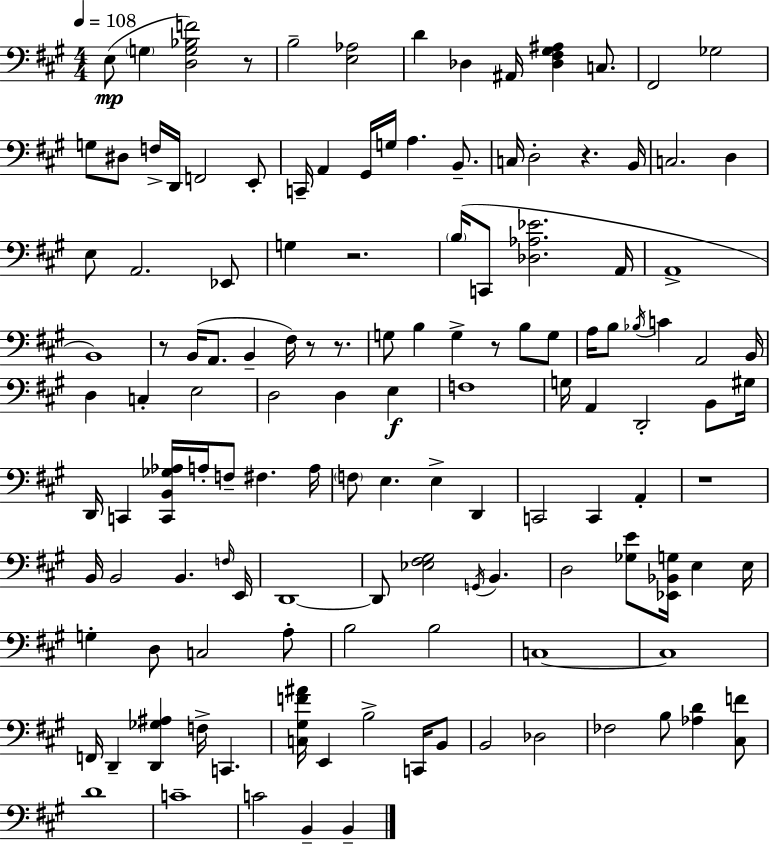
X:1
T:
M:4/4
L:1/8
Q:1/4=108
K:A clef=bass
(!mp!E, =G,2 [D,=G,_B,=F]4) z | !tenuto!B,4 [E,_A,]4 | D2 _D,2 ^A,,/2 [_D,F,G,^A,]2 =C,3/2 | F,,4 _G,4 |
=G, ^D, !accent!=F,/2 =D,,/2 =F,,4 .E,, | !tenuto!=C,,/2 A,,2 G,,/2 =G,/2 A,3 !tenuto!B,,3/2 | =C,/2 .D,4 z3 B,,/2 | =C,6 D,2 |
E, A,,6 _E,, | =G,2 z6 | (B,/2 =C,, [_D,_A,_E]6 =A,,/2 | !accent!A,,8 |
B,,8) | z (B,,/2 A,,3/2 !tenuto!B,,2 F,/2) z z3/2 | =G, B,2 !accent!=G,2 z B, =G, | A,/2 B, {/_B,/2} =C2 A,,4 =B,,/2 |
D,2 .=C,2 E,4 | D,4 D,2 !f!E,2 | =F,8 | =G,/2 A,,2 .D,,4 B,, ^G,/2 |
D,,/2 =C,,2 [=C,,B,,_G,_A,]/2 .=A,/2 !tenuto!=F, ^F,3 =A,/2 | =F, E,3 !accent!E,2 D,,2 | =C,,4 =C,,2 .A,,2 | z8 |
B,,/2 B,,4 B,,3 {=F,/2} E,,/2 | D,,8- | D,, [_E,F,G,]4 {/=G,,/2} B,,3 | D,4 [_G,E] [_E,,_B,,=G,]/2 =E,2 =E,/2 |
.=G,2 D, =C,4 .A, | B,4 B,4 | =C,8- | =C,8 |
=F,,/2 !tenuto!D,,2 [D,,_G,^A,]2 !accent!=F,/2 =C,,3 | [=C,G,=F^A]/2 E,,2 !accent!B,4 =C,,/2 B,, | B,,4 _D,4 | _F,4 B, [_A,D]2 [C,=F] |
D8 | !tenuto!=C8 | =C4 !tenuto!B,,2 !tenuto!B,,2 |]